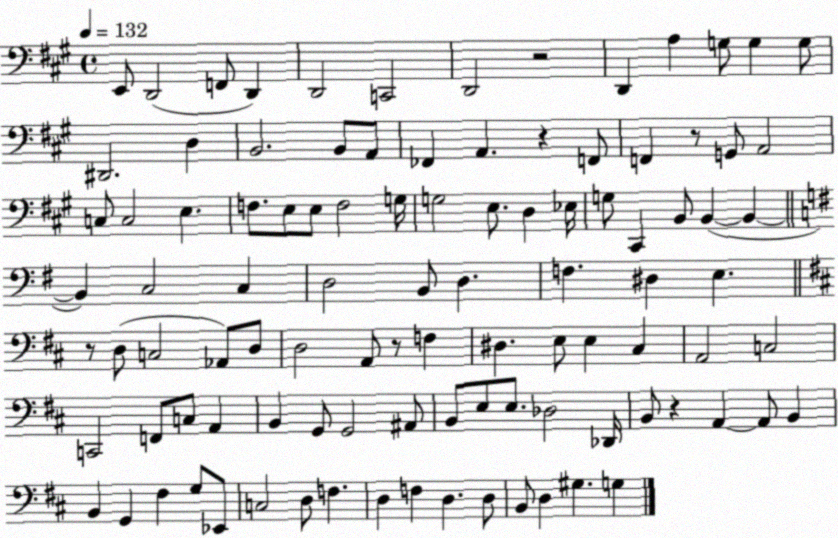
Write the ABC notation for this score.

X:1
T:
M:C
L:1/8
Q:1/4=132
K:A clef=bass
E,, (D,,4 =F,, D,,2) | D,,4 =C,,4 | D,,4 z4 | D,,2 A,2 =G, =G,2 =G, |
^D,,6 =D,2 | B,,6 B,, A,, | _F,,2 A,,3 z2 =F,, | =F,,2 z =G,, A,,4 |
=C, =C,4 E,3 | =F,3/2 E, E, =F,4 =G,/2 | =G,4 E,3/2 D,2 _E,/2 | =G, C,,2 B,, (B,,2- B,,2- ||
K:G clef=bass
B,,2) C,4 C,2 | D,4 B,, D,3 | =F,3 ^D,2 E,3 ||
K:Bm clef=bass
z (D, =C,4 _A,,) D, | D,4 A,, z =F,2 | ^D,3 E, E,2 C,2 | A,,4 =C,4 |
=C,,4 =F,, =C, A,,2 | B,,2 G,, G,,4 ^A,, | B,, E, E,3/2 _D,4 _D,,/2 | B,, z2 A,,2- A,, B,,2 |
B,,2 G,,2 F,2 G, _E,, | =C,4 D, =F,3 | D,2 =F,2 D,3 D, | B,, D,2 ^G,3 =G,2 |]